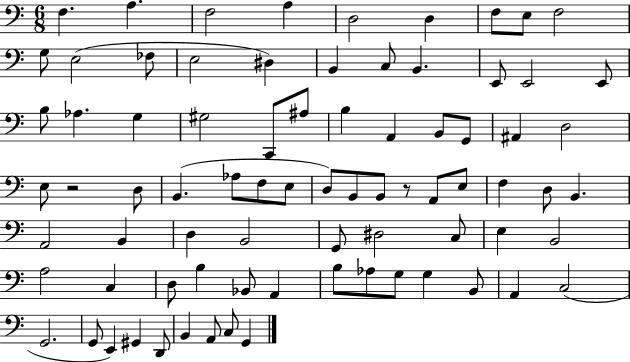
{
  \clef bass
  \numericTimeSignature
  \time 6/8
  \key c \major
  f4. a4. | f2 a4 | d2 d4 | f8 e8 f2 | \break g8 e2( fes8 | e2 dis4) | b,4 c8 b,4. | e,8 e,2 e,8 | \break b8 aes4. g4 | gis2 c,8 ais8 | b4 a,4 b,8 g,8 | ais,4 d2 | \break e8 r2 d8 | b,4.( aes8 f8 e8 | d8) b,8 b,8 r8 a,8 e8 | f4 d8 b,4. | \break a,2 b,4 | d4 b,2 | g,8 dis2 c8 | e4 b,2 | \break a2 c4 | d8 b4 bes,8 a,4 | b8 aes8 g8 g4 b,8 | a,4 c2( | \break g,2. | g,8 e,4) gis,4 d,8 | b,4 a,8 c8 g,4 | \bar "|."
}